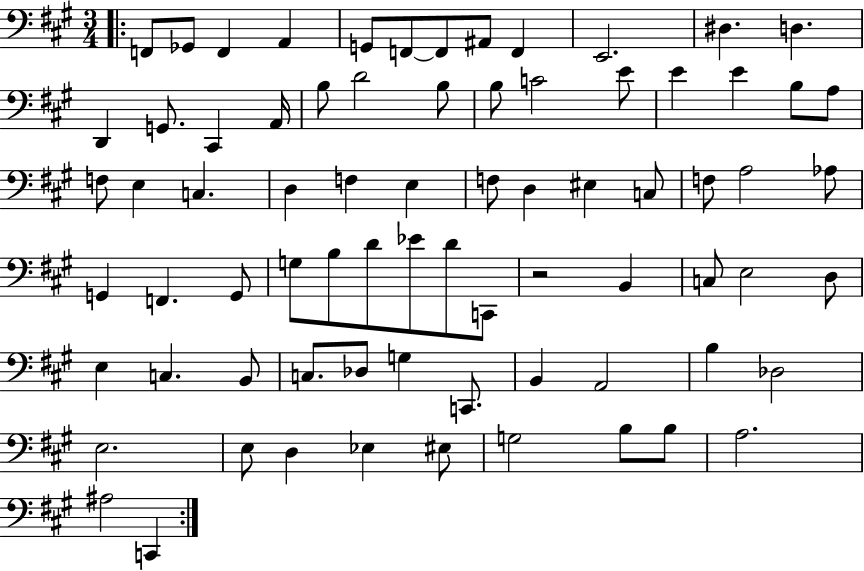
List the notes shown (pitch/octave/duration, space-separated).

F2/e Gb2/e F2/q A2/q G2/e F2/e F2/e A#2/e F2/q E2/h. D#3/q. D3/q. D2/q G2/e. C#2/q A2/s B3/e D4/h B3/e B3/e C4/h E4/e E4/q E4/q B3/e A3/e F3/e E3/q C3/q. D3/q F3/q E3/q F3/e D3/q E#3/q C3/e F3/e A3/h Ab3/e G2/q F2/q. G2/e G3/e B3/e D4/e Eb4/e D4/e C2/e R/h B2/q C3/e E3/h D3/e E3/q C3/q. B2/e C3/e. Db3/e G3/q C2/e. B2/q A2/h B3/q Db3/h E3/h. E3/e D3/q Eb3/q E#3/e G3/h B3/e B3/e A3/h. A#3/h C2/q